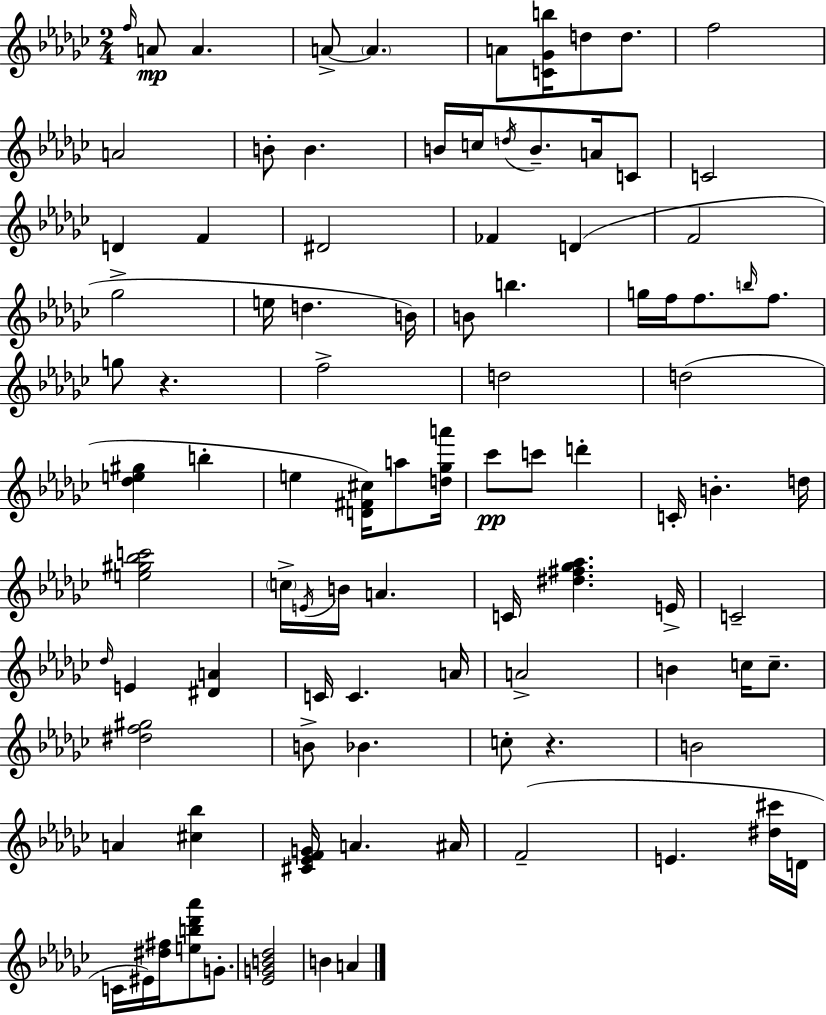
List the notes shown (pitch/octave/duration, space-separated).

{F5/s} A4/e A4/q. A4/e A4/q. A4/e [C4,Gb4,B5]/s D5/e D5/e. F5/h A4/h B4/e B4/q. B4/s C5/s {D5/s} B4/e. A4/s C4/e C4/h D4/q F4/q D#4/h Fb4/q D4/q F4/h Gb5/h E5/s D5/q. B4/s B4/e B5/q. G5/s F5/s F5/e. {B5/s} F5/e. G5/e R/q. F5/h D5/h D5/h [Db5,E5,G#5]/q B5/q E5/q [D4,F#4,C#5]/s A5/e [D5,Gb5,A6]/s Cb6/e C6/e D6/q C4/s B4/q. D5/s [E5,G#5,Bb5,C6]/h C5/s {E4/s} B4/s A4/q. C4/s [D#5,F#5,Gb5,Ab5]/q. E4/s C4/h {Db5/s} E4/q [D#4,A4]/q C4/s C4/q. A4/s A4/h B4/q C5/s C5/e. [D#5,F5,G#5]/h B4/e Bb4/q. C5/e R/q. B4/h A4/q [C#5,Bb5]/q [C#4,Eb4,F4,G4]/s A4/q. A#4/s F4/h E4/q. [D#5,C#6]/s D4/s C4/s E#4/s [D#5,F#5]/s [E5,B5,Db6,Ab6]/e G4/e. [Eb4,G4,B4,Db5]/h B4/q A4/q